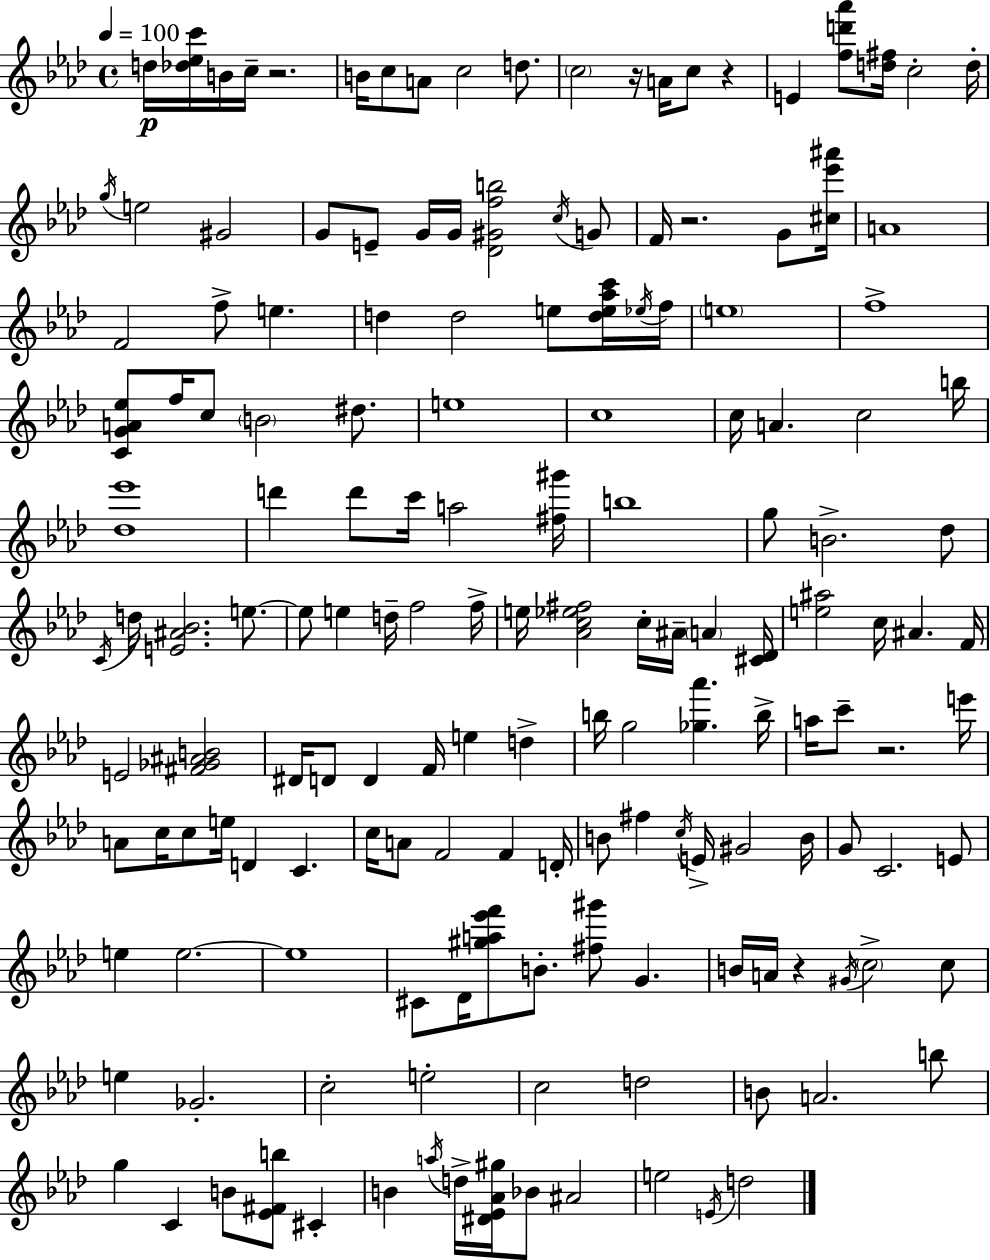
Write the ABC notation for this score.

X:1
T:
M:C
L:1/8
Q:1/4=100
K:Fm
!p!=d/2 [_dec']/2 =B/2 !tenuto!c/2 z6 | =B/2 c =A c4 =d3/2 | c4 z/2 =A/2 c z2 | =E2 [f=d'a'] [=d^f]/2 .c4 .=d/2 |
{/g/2} =e4 ^G4 | G !tenuto!=E G/2 G/2 [D^Gf=b]4 {/c/2} =G | F/2 z6 G [^ce'^a']/2 | =A8 |
F4 !accent!f =e3 | =d2 =d4 =e [=d=eac']/2 {/_e/2} f/2 | =e8 | !accent!f8 |
[CG=Ae] f/2 c =B4 ^d3/2 | =e8 | c8 | c/2 =A3 c4 =b/2 |
[de']8 | =d'2 =d' c'/2 =a4 [^f^g']/2 | =b8 | g !accent!=B6 d |
{/C/2} =d/2 [=E^AB]6 =e3/2- | =e =e2 !tenuto!=d/2 f4 !accent!f/2 | =e/2 [Ac_e^f]4 .c/2 !tenuto!^A/2 =A2 [^CD]/2 | [=e^a]4 c/2 ^A3 F/2 |
=E4 [^F_G^A=B]4 | ^D/2 =D =D2 F/2 =e2 !accent!=d2 | =b/2 g4 [_ga']3 !accent!=b/2 | =a/2 !tenuto!c' z6 =e'/2 |
=A c/2 c =e/2 =D2 C3 | c/2 =A F4 F2 .=D/2 | =B ^f2 {/c/2} !accent!=E/2 ^G4 =B/2 | G C6 =E |
=e2 =e6- | =e8 | ^C D/2 [^g=ae'f'] .=B3/2 [^f^g'] =G3 | =B/2 =A/2 z2 {/^G/2} !accent!c4 c |
=e2 ._G6 | .c4 .=e4 | c4 =d4 | =B =A6 =b |
g2 C2 =B [E^F=b] .^C2 | =B2 {/=a/2} !accent!=d/2 [^DE_A^g]/2 _B ^A4 | =e4 {/=E/2} =d4 |]